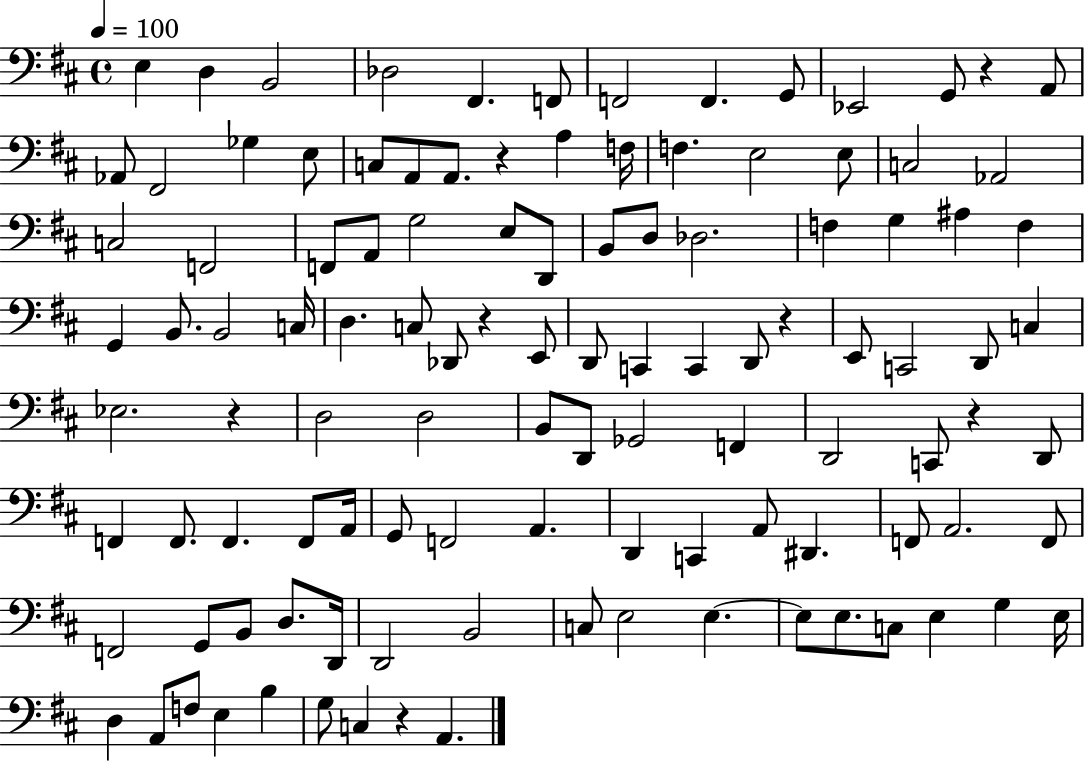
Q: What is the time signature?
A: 4/4